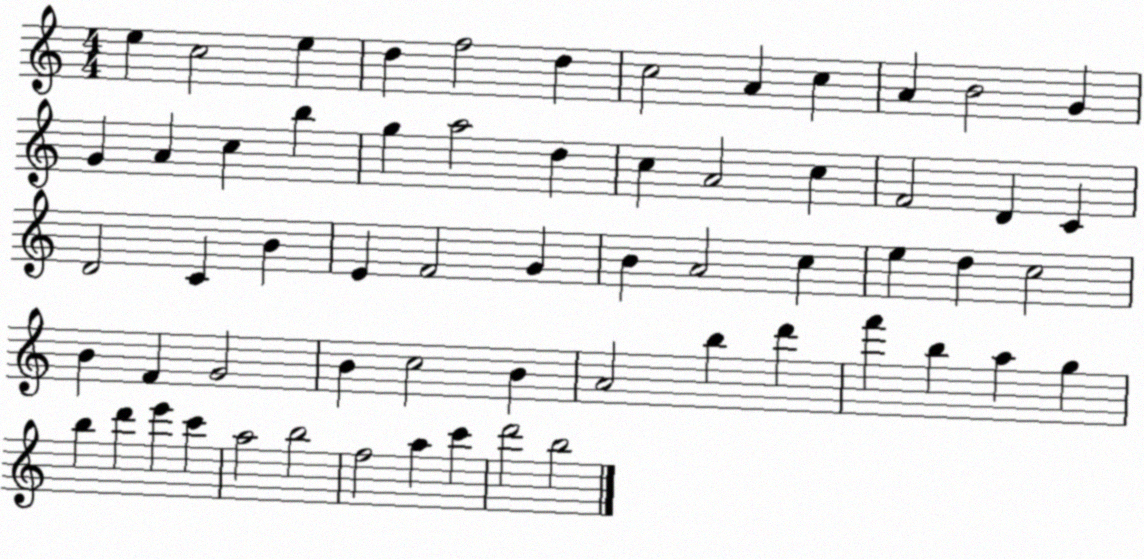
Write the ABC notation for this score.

X:1
T:
M:4/4
L:1/8
K:C
e2 c4 e2 | d2 f4 d2 | c4 A2 c2 | A2 B4 G2 |
G2 A2 c2 b2 | g2 a4 d2 | c2 A4 c2 | F4 D2 C2 |
D4 C2 B2 | E2 F4 G2 | B2 A4 c2 | e2 d2 c4 |
B2 F2 G4 | B2 c4 B2 | A4 b2 d'2 | f'2 b2 a2 g2 |
b2 d'2 e'2 c'2 | a4 b4 | f4 a2 c'2 | d'4 b4 |]